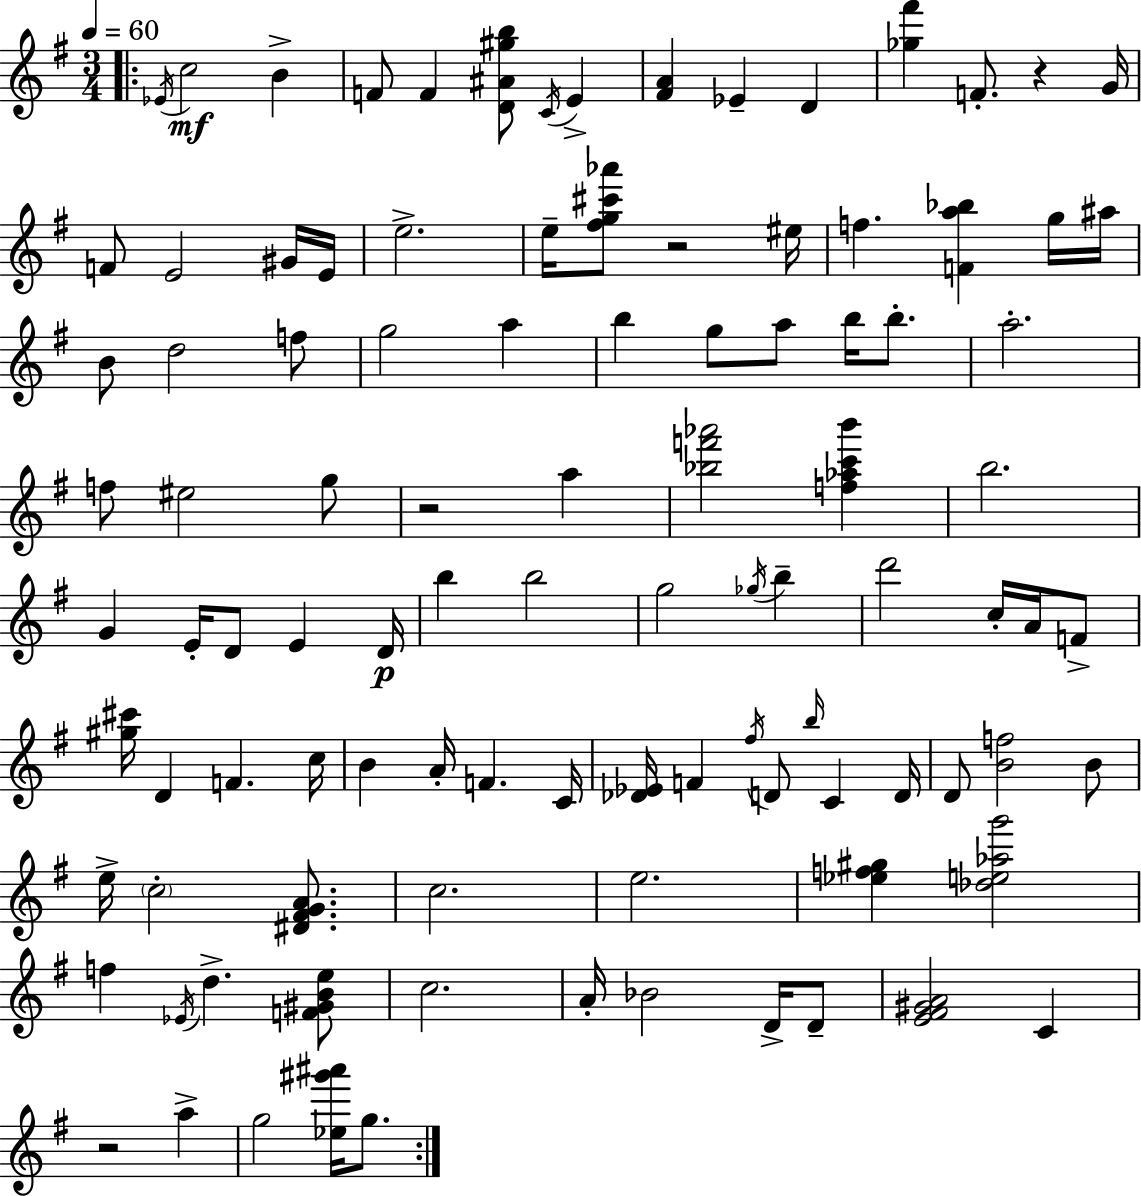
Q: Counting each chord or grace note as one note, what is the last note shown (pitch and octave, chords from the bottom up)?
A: G5